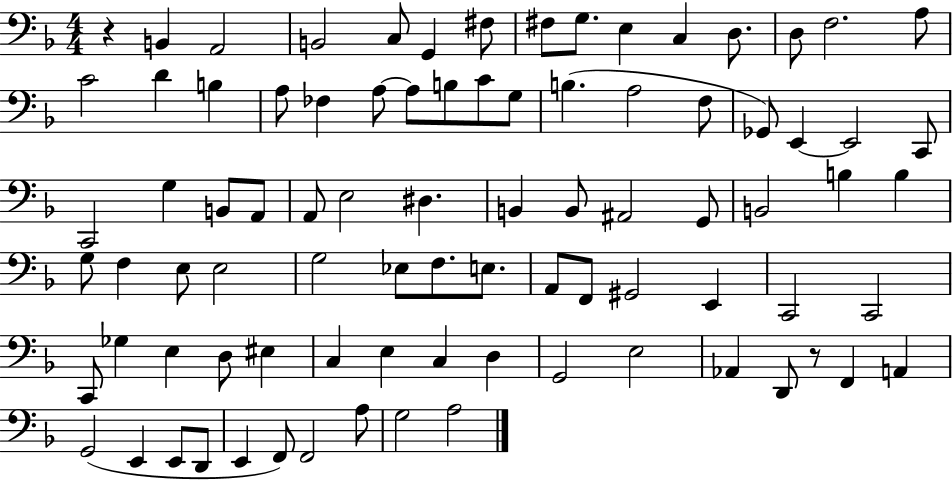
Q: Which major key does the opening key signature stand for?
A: F major